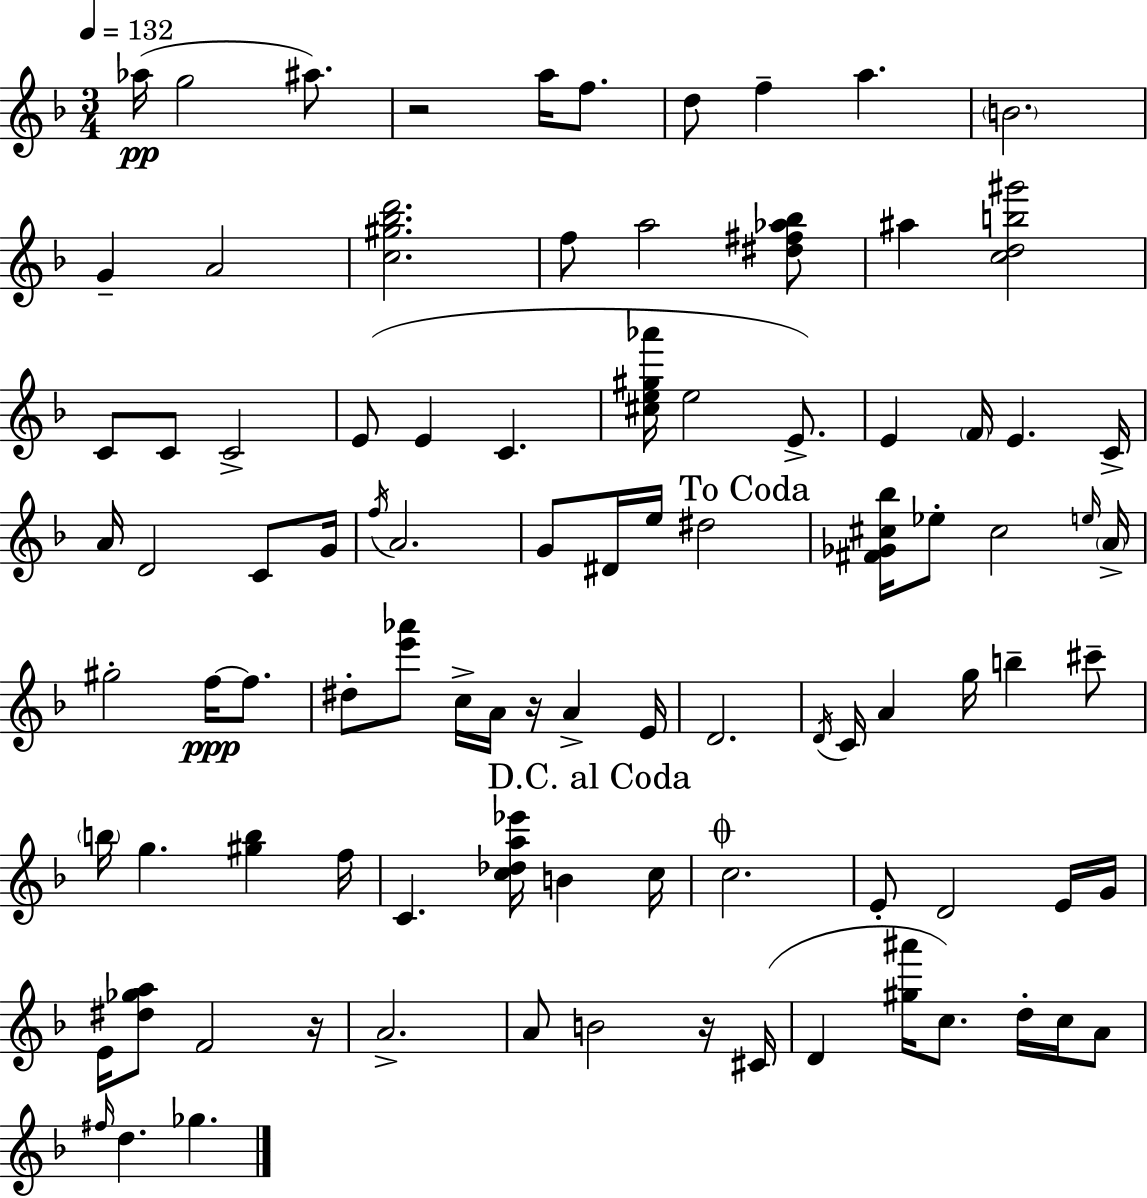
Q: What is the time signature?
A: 3/4